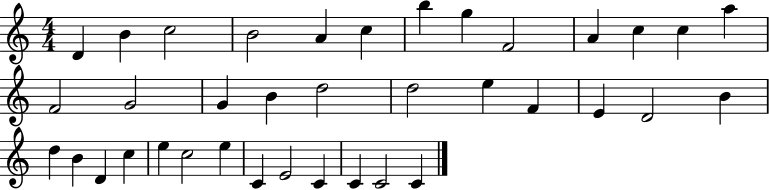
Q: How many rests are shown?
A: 0